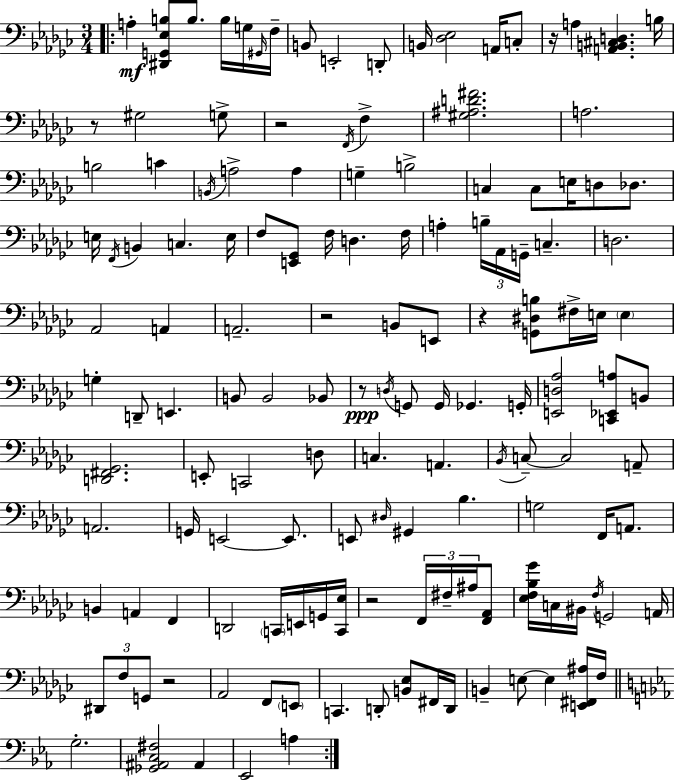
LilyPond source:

{
  \clef bass
  \numericTimeSignature
  \time 3/4
  \key ees \minor
  \repeat volta 2 { \bar ".|:" a4-.\mf <dis, g, ees b>8 b8. b16 g16 \grace { gis,16 } f16-- | b,8 e,2-. d,8-. | b,16 <des ees>2 a,16 c8-. | r16 a4 <a, b, cis d>4. b16 | \break r8 gis2 g8-> | r2 \acciaccatura { f,16 } f4-> | <gis ais d' fis'>2. | a2. | \break b2 c'4 | \acciaccatura { b,16 } a2-> a4 | g4-- b2-> | c4 c8 e16 d8 des8. | \break e16 \acciaccatura { f,16 } b,4 c4. e16 | f8 <e, ges,>8 f16 d4. f16 | a4-. \tuplet 3/2 { b16-- aes,16 g,16-- } c4.-- | d2. | \break aes,2 a,4 | a,2.-- | r2 b,8 e,8 | r4 <g, dis b>8 fis16-> e16 \parenthesize e4 | \break g4-. d,8-- e,4. | b,8 b,2 bes,8 | r8\ppp \acciaccatura { d16 } g,8 g,16 ges,4. g,16-. | <e, d aes>2 <c, ees, a>8 b,8 | \break <d, fis, ges,>2. | e,8-. c,2 d8 | c4. a,4. | \acciaccatura { bes,16 } c8--~ c2 a,8-- | \break a,2. | g,16 e,2~ e,8. | e,8 \grace { dis16 } gis,4 bes4. | g2 f,16 a,8. | \break b,4 a,4 f,4 | d,2 \parenthesize c,16 e,16 g,16 <c, ees>16 | r2 \tuplet 3/2 { f,16 fis16-- ais16 } <f, aes,>8 | <ees f bes ges'>16 c16 bis,16 \acciaccatura { f16 } g,2 a,16 | \break \tuplet 3/2 { dis,8 f8 g,8 } r2 | aes,2 f,8 \parenthesize e,8 | c,4. d,8-. <b, ees>8 fis,16 d,16 | b,4-- e8~ e4 <e, fis, ais>16 f16 | \break \bar "||" \break \key c \minor g2.-. | <ges, ais, c fis>2 ais,4 | ees,2 a4 | }
}